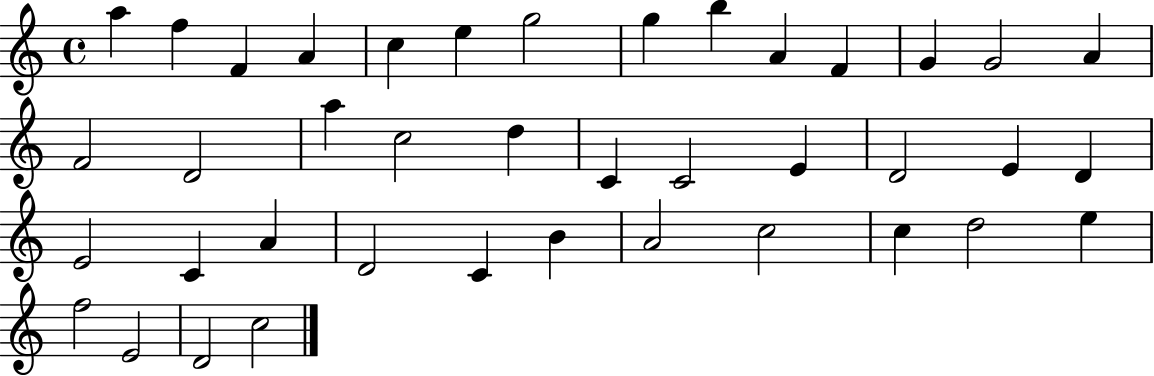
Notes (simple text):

A5/q F5/q F4/q A4/q C5/q E5/q G5/h G5/q B5/q A4/q F4/q G4/q G4/h A4/q F4/h D4/h A5/q C5/h D5/q C4/q C4/h E4/q D4/h E4/q D4/q E4/h C4/q A4/q D4/h C4/q B4/q A4/h C5/h C5/q D5/h E5/q F5/h E4/h D4/h C5/h